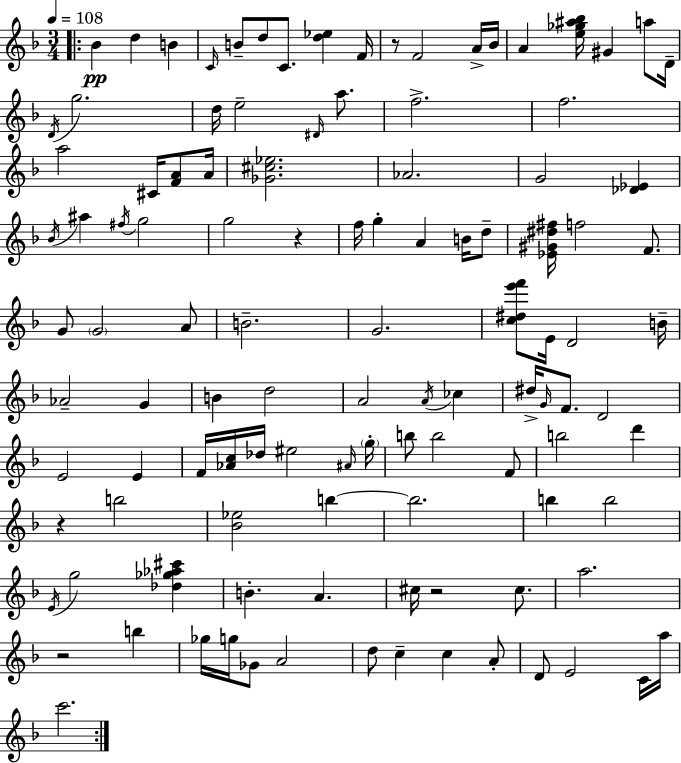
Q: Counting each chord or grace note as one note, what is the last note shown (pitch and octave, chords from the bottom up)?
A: C6